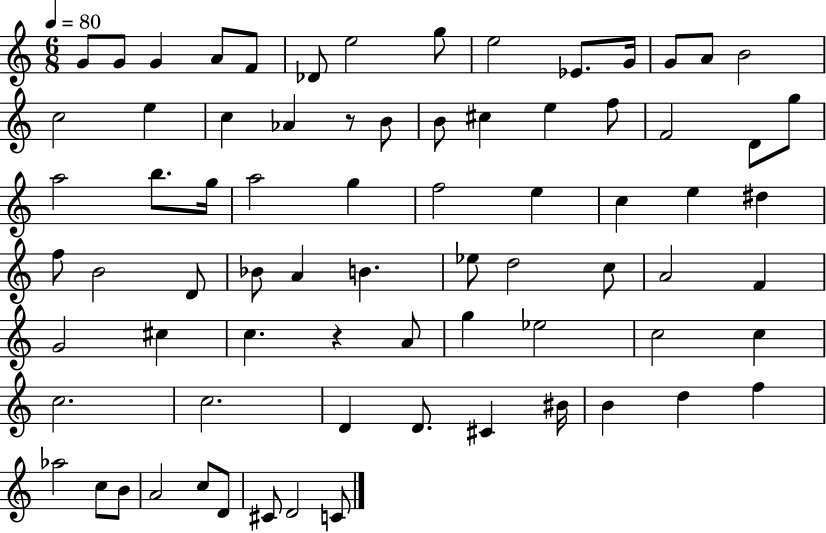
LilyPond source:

{
  \clef treble
  \numericTimeSignature
  \time 6/8
  \key c \major
  \tempo 4 = 80
  g'8 g'8 g'4 a'8 f'8 | des'8 e''2 g''8 | e''2 ees'8. g'16 | g'8 a'8 b'2 | \break c''2 e''4 | c''4 aes'4 r8 b'8 | b'8 cis''4 e''4 f''8 | f'2 d'8 g''8 | \break a''2 b''8. g''16 | a''2 g''4 | f''2 e''4 | c''4 e''4 dis''4 | \break f''8 b'2 d'8 | bes'8 a'4 b'4. | ees''8 d''2 c''8 | a'2 f'4 | \break g'2 cis''4 | c''4. r4 a'8 | g''4 ees''2 | c''2 c''4 | \break c''2. | c''2. | d'4 d'8. cis'4 bis'16 | b'4 d''4 f''4 | \break aes''2 c''8 b'8 | a'2 c''8 d'8 | cis'8 d'2 c'8 | \bar "|."
}